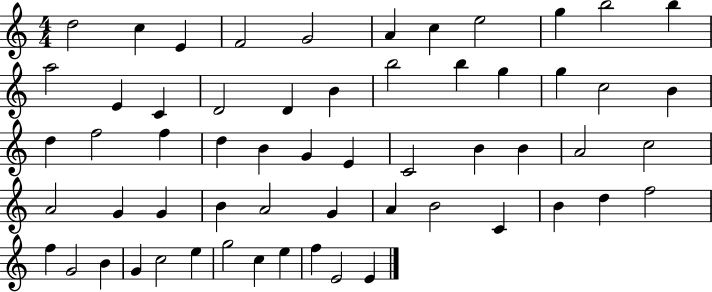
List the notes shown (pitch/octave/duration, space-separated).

D5/h C5/q E4/q F4/h G4/h A4/q C5/q E5/h G5/q B5/h B5/q A5/h E4/q C4/q D4/h D4/q B4/q B5/h B5/q G5/q G5/q C5/h B4/q D5/q F5/h F5/q D5/q B4/q G4/q E4/q C4/h B4/q B4/q A4/h C5/h A4/h G4/q G4/q B4/q A4/h G4/q A4/q B4/h C4/q B4/q D5/q F5/h F5/q G4/h B4/q G4/q C5/h E5/q G5/h C5/q E5/q F5/q E4/h E4/q